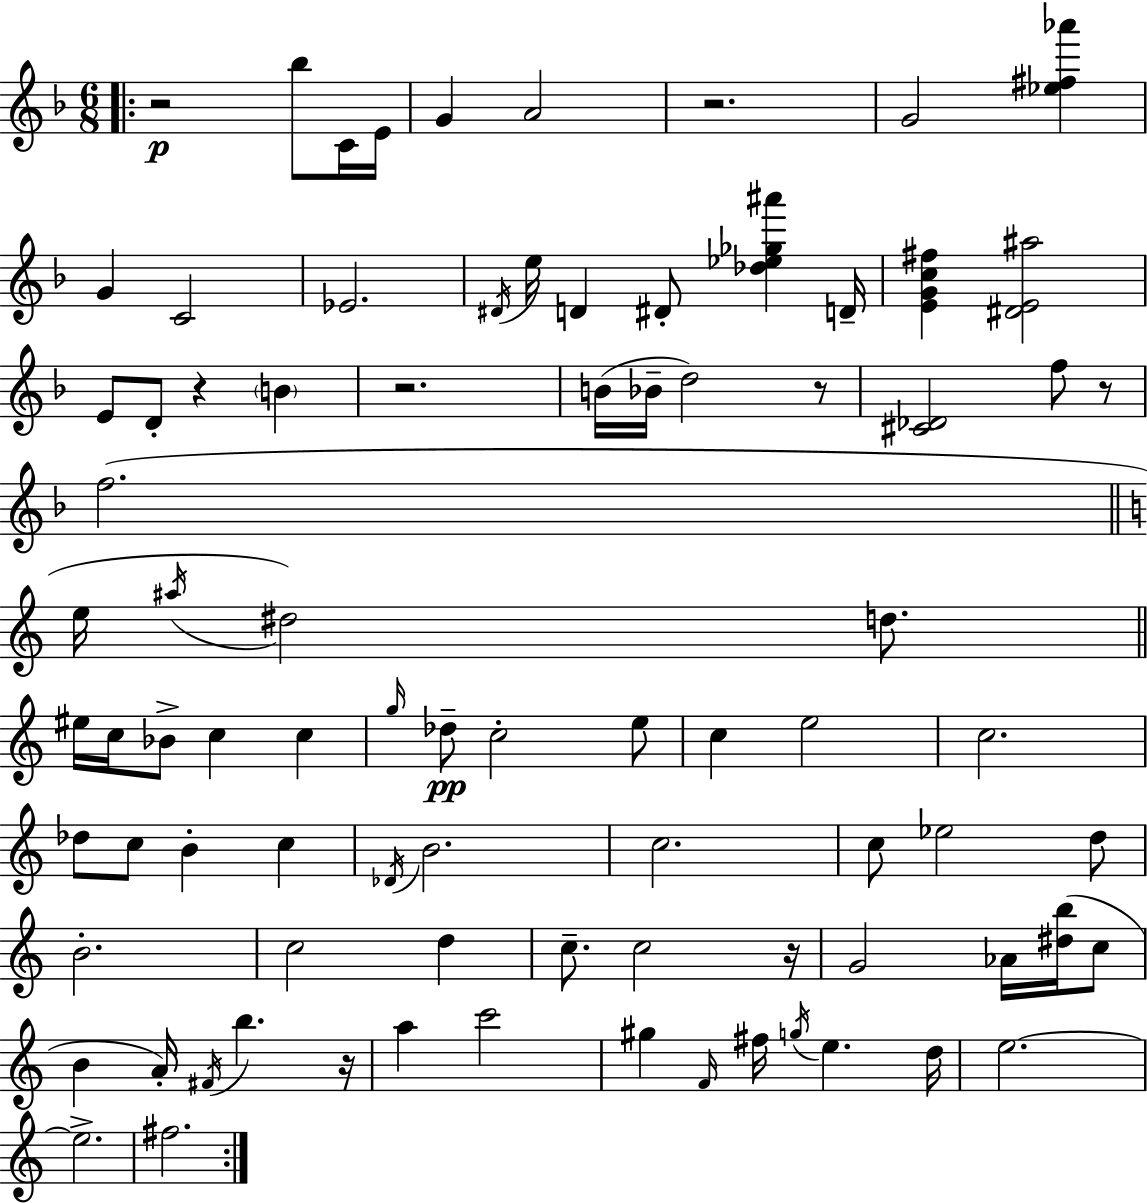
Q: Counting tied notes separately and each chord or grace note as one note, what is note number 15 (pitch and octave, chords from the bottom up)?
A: [Db5,Eb5,Gb5,A#6]